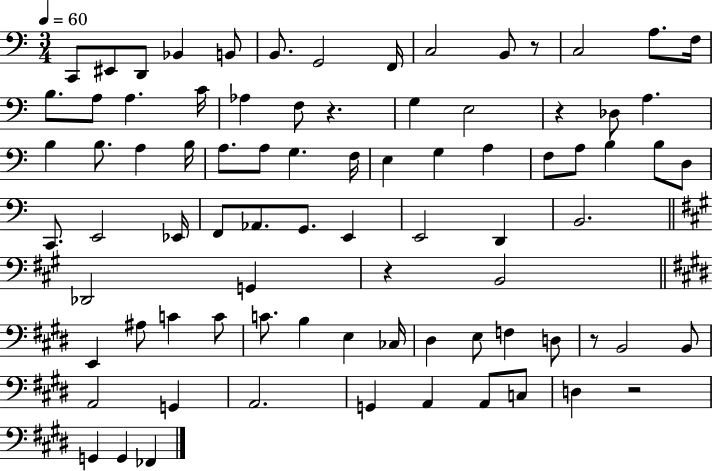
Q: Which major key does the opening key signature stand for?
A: C major